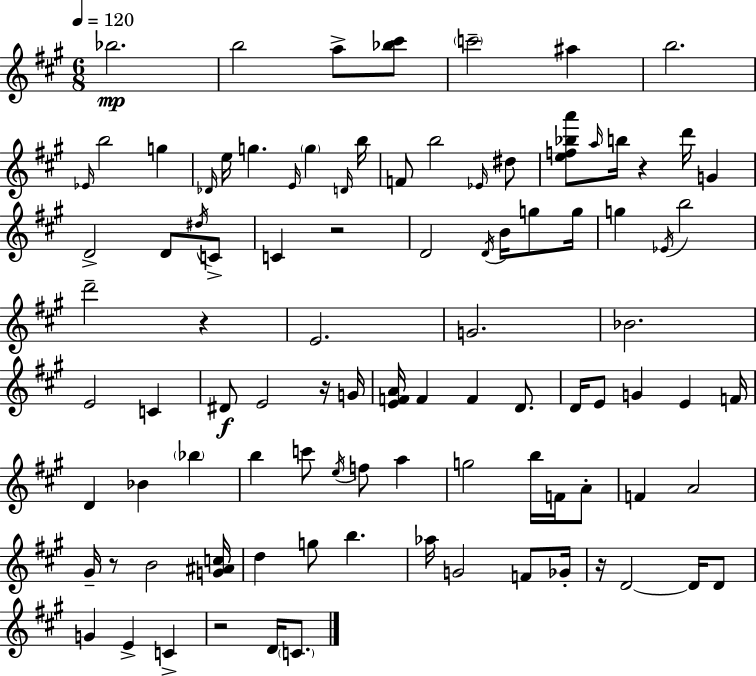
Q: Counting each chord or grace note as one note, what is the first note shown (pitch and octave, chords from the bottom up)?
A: Bb5